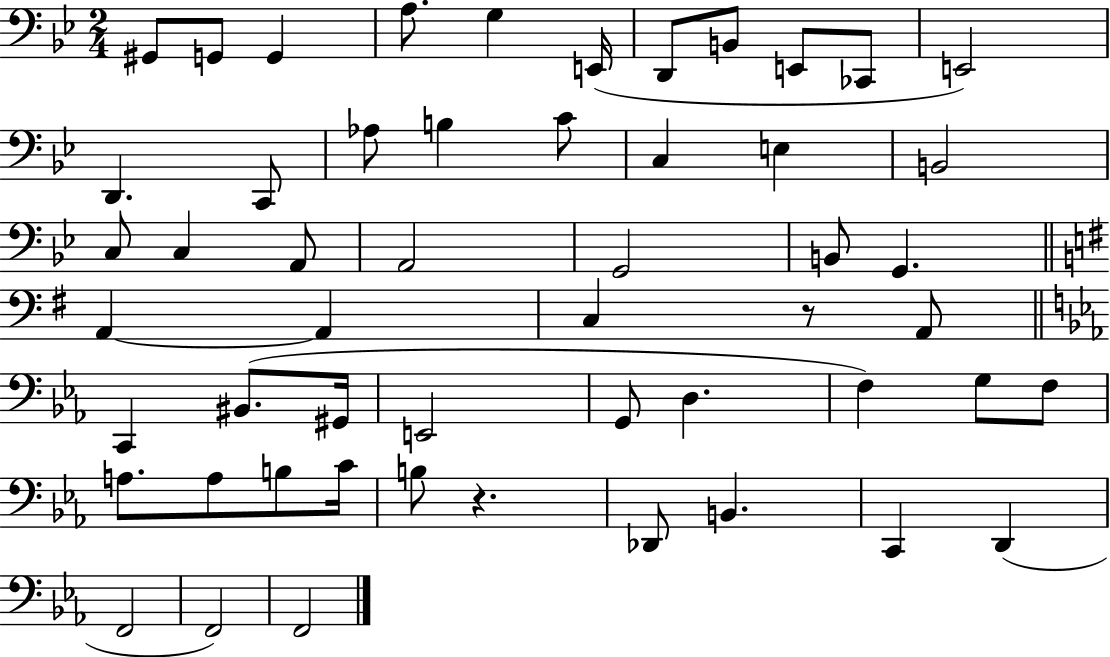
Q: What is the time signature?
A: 2/4